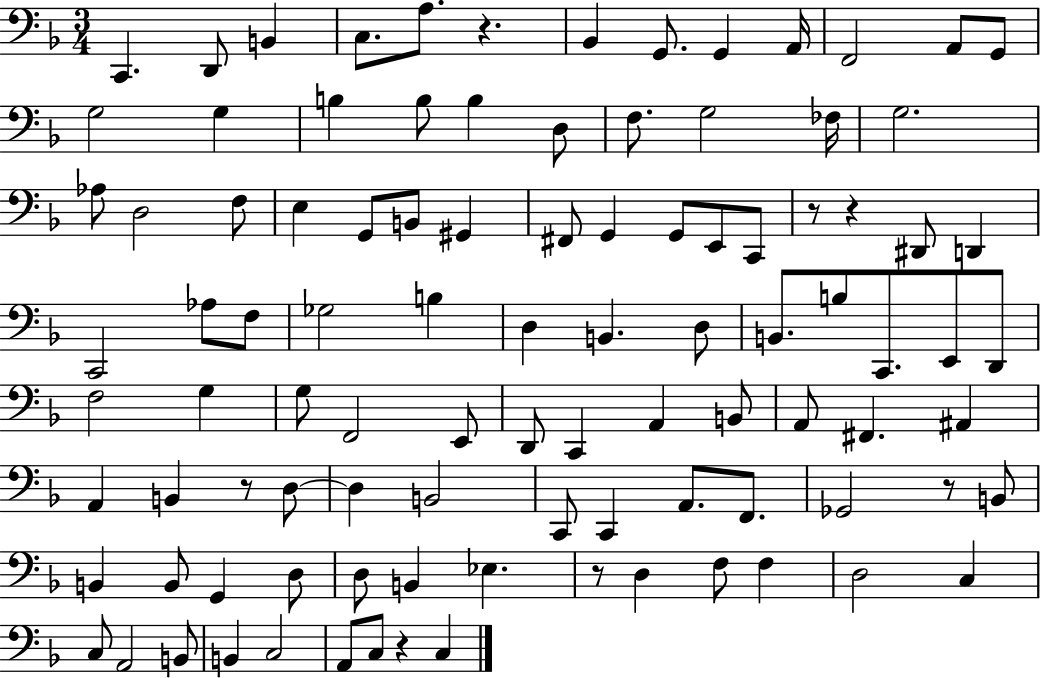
{
  \clef bass
  \numericTimeSignature
  \time 3/4
  \key f \major
  c,4. d,8 b,4 | c8. a8. r4. | bes,4 g,8. g,4 a,16 | f,2 a,8 g,8 | \break g2 g4 | b4 b8 b4 d8 | f8. g2 fes16 | g2. | \break aes8 d2 f8 | e4 g,8 b,8 gis,4 | fis,8 g,4 g,8 e,8 c,8 | r8 r4 dis,8 d,4 | \break c,2 aes8 f8 | ges2 b4 | d4 b,4. d8 | b,8. b8 c,8. e,8 d,8 | \break f2 g4 | g8 f,2 e,8 | d,8 c,4 a,4 b,8 | a,8 fis,4. ais,4 | \break a,4 b,4 r8 d8~ | d4 b,2 | c,8 c,4 a,8. f,8. | ges,2 r8 b,8 | \break b,4 b,8 g,4 d8 | d8 b,4 ees4. | r8 d4 f8 f4 | d2 c4 | \break c8 a,2 b,8 | b,4 c2 | a,8 c8 r4 c4 | \bar "|."
}